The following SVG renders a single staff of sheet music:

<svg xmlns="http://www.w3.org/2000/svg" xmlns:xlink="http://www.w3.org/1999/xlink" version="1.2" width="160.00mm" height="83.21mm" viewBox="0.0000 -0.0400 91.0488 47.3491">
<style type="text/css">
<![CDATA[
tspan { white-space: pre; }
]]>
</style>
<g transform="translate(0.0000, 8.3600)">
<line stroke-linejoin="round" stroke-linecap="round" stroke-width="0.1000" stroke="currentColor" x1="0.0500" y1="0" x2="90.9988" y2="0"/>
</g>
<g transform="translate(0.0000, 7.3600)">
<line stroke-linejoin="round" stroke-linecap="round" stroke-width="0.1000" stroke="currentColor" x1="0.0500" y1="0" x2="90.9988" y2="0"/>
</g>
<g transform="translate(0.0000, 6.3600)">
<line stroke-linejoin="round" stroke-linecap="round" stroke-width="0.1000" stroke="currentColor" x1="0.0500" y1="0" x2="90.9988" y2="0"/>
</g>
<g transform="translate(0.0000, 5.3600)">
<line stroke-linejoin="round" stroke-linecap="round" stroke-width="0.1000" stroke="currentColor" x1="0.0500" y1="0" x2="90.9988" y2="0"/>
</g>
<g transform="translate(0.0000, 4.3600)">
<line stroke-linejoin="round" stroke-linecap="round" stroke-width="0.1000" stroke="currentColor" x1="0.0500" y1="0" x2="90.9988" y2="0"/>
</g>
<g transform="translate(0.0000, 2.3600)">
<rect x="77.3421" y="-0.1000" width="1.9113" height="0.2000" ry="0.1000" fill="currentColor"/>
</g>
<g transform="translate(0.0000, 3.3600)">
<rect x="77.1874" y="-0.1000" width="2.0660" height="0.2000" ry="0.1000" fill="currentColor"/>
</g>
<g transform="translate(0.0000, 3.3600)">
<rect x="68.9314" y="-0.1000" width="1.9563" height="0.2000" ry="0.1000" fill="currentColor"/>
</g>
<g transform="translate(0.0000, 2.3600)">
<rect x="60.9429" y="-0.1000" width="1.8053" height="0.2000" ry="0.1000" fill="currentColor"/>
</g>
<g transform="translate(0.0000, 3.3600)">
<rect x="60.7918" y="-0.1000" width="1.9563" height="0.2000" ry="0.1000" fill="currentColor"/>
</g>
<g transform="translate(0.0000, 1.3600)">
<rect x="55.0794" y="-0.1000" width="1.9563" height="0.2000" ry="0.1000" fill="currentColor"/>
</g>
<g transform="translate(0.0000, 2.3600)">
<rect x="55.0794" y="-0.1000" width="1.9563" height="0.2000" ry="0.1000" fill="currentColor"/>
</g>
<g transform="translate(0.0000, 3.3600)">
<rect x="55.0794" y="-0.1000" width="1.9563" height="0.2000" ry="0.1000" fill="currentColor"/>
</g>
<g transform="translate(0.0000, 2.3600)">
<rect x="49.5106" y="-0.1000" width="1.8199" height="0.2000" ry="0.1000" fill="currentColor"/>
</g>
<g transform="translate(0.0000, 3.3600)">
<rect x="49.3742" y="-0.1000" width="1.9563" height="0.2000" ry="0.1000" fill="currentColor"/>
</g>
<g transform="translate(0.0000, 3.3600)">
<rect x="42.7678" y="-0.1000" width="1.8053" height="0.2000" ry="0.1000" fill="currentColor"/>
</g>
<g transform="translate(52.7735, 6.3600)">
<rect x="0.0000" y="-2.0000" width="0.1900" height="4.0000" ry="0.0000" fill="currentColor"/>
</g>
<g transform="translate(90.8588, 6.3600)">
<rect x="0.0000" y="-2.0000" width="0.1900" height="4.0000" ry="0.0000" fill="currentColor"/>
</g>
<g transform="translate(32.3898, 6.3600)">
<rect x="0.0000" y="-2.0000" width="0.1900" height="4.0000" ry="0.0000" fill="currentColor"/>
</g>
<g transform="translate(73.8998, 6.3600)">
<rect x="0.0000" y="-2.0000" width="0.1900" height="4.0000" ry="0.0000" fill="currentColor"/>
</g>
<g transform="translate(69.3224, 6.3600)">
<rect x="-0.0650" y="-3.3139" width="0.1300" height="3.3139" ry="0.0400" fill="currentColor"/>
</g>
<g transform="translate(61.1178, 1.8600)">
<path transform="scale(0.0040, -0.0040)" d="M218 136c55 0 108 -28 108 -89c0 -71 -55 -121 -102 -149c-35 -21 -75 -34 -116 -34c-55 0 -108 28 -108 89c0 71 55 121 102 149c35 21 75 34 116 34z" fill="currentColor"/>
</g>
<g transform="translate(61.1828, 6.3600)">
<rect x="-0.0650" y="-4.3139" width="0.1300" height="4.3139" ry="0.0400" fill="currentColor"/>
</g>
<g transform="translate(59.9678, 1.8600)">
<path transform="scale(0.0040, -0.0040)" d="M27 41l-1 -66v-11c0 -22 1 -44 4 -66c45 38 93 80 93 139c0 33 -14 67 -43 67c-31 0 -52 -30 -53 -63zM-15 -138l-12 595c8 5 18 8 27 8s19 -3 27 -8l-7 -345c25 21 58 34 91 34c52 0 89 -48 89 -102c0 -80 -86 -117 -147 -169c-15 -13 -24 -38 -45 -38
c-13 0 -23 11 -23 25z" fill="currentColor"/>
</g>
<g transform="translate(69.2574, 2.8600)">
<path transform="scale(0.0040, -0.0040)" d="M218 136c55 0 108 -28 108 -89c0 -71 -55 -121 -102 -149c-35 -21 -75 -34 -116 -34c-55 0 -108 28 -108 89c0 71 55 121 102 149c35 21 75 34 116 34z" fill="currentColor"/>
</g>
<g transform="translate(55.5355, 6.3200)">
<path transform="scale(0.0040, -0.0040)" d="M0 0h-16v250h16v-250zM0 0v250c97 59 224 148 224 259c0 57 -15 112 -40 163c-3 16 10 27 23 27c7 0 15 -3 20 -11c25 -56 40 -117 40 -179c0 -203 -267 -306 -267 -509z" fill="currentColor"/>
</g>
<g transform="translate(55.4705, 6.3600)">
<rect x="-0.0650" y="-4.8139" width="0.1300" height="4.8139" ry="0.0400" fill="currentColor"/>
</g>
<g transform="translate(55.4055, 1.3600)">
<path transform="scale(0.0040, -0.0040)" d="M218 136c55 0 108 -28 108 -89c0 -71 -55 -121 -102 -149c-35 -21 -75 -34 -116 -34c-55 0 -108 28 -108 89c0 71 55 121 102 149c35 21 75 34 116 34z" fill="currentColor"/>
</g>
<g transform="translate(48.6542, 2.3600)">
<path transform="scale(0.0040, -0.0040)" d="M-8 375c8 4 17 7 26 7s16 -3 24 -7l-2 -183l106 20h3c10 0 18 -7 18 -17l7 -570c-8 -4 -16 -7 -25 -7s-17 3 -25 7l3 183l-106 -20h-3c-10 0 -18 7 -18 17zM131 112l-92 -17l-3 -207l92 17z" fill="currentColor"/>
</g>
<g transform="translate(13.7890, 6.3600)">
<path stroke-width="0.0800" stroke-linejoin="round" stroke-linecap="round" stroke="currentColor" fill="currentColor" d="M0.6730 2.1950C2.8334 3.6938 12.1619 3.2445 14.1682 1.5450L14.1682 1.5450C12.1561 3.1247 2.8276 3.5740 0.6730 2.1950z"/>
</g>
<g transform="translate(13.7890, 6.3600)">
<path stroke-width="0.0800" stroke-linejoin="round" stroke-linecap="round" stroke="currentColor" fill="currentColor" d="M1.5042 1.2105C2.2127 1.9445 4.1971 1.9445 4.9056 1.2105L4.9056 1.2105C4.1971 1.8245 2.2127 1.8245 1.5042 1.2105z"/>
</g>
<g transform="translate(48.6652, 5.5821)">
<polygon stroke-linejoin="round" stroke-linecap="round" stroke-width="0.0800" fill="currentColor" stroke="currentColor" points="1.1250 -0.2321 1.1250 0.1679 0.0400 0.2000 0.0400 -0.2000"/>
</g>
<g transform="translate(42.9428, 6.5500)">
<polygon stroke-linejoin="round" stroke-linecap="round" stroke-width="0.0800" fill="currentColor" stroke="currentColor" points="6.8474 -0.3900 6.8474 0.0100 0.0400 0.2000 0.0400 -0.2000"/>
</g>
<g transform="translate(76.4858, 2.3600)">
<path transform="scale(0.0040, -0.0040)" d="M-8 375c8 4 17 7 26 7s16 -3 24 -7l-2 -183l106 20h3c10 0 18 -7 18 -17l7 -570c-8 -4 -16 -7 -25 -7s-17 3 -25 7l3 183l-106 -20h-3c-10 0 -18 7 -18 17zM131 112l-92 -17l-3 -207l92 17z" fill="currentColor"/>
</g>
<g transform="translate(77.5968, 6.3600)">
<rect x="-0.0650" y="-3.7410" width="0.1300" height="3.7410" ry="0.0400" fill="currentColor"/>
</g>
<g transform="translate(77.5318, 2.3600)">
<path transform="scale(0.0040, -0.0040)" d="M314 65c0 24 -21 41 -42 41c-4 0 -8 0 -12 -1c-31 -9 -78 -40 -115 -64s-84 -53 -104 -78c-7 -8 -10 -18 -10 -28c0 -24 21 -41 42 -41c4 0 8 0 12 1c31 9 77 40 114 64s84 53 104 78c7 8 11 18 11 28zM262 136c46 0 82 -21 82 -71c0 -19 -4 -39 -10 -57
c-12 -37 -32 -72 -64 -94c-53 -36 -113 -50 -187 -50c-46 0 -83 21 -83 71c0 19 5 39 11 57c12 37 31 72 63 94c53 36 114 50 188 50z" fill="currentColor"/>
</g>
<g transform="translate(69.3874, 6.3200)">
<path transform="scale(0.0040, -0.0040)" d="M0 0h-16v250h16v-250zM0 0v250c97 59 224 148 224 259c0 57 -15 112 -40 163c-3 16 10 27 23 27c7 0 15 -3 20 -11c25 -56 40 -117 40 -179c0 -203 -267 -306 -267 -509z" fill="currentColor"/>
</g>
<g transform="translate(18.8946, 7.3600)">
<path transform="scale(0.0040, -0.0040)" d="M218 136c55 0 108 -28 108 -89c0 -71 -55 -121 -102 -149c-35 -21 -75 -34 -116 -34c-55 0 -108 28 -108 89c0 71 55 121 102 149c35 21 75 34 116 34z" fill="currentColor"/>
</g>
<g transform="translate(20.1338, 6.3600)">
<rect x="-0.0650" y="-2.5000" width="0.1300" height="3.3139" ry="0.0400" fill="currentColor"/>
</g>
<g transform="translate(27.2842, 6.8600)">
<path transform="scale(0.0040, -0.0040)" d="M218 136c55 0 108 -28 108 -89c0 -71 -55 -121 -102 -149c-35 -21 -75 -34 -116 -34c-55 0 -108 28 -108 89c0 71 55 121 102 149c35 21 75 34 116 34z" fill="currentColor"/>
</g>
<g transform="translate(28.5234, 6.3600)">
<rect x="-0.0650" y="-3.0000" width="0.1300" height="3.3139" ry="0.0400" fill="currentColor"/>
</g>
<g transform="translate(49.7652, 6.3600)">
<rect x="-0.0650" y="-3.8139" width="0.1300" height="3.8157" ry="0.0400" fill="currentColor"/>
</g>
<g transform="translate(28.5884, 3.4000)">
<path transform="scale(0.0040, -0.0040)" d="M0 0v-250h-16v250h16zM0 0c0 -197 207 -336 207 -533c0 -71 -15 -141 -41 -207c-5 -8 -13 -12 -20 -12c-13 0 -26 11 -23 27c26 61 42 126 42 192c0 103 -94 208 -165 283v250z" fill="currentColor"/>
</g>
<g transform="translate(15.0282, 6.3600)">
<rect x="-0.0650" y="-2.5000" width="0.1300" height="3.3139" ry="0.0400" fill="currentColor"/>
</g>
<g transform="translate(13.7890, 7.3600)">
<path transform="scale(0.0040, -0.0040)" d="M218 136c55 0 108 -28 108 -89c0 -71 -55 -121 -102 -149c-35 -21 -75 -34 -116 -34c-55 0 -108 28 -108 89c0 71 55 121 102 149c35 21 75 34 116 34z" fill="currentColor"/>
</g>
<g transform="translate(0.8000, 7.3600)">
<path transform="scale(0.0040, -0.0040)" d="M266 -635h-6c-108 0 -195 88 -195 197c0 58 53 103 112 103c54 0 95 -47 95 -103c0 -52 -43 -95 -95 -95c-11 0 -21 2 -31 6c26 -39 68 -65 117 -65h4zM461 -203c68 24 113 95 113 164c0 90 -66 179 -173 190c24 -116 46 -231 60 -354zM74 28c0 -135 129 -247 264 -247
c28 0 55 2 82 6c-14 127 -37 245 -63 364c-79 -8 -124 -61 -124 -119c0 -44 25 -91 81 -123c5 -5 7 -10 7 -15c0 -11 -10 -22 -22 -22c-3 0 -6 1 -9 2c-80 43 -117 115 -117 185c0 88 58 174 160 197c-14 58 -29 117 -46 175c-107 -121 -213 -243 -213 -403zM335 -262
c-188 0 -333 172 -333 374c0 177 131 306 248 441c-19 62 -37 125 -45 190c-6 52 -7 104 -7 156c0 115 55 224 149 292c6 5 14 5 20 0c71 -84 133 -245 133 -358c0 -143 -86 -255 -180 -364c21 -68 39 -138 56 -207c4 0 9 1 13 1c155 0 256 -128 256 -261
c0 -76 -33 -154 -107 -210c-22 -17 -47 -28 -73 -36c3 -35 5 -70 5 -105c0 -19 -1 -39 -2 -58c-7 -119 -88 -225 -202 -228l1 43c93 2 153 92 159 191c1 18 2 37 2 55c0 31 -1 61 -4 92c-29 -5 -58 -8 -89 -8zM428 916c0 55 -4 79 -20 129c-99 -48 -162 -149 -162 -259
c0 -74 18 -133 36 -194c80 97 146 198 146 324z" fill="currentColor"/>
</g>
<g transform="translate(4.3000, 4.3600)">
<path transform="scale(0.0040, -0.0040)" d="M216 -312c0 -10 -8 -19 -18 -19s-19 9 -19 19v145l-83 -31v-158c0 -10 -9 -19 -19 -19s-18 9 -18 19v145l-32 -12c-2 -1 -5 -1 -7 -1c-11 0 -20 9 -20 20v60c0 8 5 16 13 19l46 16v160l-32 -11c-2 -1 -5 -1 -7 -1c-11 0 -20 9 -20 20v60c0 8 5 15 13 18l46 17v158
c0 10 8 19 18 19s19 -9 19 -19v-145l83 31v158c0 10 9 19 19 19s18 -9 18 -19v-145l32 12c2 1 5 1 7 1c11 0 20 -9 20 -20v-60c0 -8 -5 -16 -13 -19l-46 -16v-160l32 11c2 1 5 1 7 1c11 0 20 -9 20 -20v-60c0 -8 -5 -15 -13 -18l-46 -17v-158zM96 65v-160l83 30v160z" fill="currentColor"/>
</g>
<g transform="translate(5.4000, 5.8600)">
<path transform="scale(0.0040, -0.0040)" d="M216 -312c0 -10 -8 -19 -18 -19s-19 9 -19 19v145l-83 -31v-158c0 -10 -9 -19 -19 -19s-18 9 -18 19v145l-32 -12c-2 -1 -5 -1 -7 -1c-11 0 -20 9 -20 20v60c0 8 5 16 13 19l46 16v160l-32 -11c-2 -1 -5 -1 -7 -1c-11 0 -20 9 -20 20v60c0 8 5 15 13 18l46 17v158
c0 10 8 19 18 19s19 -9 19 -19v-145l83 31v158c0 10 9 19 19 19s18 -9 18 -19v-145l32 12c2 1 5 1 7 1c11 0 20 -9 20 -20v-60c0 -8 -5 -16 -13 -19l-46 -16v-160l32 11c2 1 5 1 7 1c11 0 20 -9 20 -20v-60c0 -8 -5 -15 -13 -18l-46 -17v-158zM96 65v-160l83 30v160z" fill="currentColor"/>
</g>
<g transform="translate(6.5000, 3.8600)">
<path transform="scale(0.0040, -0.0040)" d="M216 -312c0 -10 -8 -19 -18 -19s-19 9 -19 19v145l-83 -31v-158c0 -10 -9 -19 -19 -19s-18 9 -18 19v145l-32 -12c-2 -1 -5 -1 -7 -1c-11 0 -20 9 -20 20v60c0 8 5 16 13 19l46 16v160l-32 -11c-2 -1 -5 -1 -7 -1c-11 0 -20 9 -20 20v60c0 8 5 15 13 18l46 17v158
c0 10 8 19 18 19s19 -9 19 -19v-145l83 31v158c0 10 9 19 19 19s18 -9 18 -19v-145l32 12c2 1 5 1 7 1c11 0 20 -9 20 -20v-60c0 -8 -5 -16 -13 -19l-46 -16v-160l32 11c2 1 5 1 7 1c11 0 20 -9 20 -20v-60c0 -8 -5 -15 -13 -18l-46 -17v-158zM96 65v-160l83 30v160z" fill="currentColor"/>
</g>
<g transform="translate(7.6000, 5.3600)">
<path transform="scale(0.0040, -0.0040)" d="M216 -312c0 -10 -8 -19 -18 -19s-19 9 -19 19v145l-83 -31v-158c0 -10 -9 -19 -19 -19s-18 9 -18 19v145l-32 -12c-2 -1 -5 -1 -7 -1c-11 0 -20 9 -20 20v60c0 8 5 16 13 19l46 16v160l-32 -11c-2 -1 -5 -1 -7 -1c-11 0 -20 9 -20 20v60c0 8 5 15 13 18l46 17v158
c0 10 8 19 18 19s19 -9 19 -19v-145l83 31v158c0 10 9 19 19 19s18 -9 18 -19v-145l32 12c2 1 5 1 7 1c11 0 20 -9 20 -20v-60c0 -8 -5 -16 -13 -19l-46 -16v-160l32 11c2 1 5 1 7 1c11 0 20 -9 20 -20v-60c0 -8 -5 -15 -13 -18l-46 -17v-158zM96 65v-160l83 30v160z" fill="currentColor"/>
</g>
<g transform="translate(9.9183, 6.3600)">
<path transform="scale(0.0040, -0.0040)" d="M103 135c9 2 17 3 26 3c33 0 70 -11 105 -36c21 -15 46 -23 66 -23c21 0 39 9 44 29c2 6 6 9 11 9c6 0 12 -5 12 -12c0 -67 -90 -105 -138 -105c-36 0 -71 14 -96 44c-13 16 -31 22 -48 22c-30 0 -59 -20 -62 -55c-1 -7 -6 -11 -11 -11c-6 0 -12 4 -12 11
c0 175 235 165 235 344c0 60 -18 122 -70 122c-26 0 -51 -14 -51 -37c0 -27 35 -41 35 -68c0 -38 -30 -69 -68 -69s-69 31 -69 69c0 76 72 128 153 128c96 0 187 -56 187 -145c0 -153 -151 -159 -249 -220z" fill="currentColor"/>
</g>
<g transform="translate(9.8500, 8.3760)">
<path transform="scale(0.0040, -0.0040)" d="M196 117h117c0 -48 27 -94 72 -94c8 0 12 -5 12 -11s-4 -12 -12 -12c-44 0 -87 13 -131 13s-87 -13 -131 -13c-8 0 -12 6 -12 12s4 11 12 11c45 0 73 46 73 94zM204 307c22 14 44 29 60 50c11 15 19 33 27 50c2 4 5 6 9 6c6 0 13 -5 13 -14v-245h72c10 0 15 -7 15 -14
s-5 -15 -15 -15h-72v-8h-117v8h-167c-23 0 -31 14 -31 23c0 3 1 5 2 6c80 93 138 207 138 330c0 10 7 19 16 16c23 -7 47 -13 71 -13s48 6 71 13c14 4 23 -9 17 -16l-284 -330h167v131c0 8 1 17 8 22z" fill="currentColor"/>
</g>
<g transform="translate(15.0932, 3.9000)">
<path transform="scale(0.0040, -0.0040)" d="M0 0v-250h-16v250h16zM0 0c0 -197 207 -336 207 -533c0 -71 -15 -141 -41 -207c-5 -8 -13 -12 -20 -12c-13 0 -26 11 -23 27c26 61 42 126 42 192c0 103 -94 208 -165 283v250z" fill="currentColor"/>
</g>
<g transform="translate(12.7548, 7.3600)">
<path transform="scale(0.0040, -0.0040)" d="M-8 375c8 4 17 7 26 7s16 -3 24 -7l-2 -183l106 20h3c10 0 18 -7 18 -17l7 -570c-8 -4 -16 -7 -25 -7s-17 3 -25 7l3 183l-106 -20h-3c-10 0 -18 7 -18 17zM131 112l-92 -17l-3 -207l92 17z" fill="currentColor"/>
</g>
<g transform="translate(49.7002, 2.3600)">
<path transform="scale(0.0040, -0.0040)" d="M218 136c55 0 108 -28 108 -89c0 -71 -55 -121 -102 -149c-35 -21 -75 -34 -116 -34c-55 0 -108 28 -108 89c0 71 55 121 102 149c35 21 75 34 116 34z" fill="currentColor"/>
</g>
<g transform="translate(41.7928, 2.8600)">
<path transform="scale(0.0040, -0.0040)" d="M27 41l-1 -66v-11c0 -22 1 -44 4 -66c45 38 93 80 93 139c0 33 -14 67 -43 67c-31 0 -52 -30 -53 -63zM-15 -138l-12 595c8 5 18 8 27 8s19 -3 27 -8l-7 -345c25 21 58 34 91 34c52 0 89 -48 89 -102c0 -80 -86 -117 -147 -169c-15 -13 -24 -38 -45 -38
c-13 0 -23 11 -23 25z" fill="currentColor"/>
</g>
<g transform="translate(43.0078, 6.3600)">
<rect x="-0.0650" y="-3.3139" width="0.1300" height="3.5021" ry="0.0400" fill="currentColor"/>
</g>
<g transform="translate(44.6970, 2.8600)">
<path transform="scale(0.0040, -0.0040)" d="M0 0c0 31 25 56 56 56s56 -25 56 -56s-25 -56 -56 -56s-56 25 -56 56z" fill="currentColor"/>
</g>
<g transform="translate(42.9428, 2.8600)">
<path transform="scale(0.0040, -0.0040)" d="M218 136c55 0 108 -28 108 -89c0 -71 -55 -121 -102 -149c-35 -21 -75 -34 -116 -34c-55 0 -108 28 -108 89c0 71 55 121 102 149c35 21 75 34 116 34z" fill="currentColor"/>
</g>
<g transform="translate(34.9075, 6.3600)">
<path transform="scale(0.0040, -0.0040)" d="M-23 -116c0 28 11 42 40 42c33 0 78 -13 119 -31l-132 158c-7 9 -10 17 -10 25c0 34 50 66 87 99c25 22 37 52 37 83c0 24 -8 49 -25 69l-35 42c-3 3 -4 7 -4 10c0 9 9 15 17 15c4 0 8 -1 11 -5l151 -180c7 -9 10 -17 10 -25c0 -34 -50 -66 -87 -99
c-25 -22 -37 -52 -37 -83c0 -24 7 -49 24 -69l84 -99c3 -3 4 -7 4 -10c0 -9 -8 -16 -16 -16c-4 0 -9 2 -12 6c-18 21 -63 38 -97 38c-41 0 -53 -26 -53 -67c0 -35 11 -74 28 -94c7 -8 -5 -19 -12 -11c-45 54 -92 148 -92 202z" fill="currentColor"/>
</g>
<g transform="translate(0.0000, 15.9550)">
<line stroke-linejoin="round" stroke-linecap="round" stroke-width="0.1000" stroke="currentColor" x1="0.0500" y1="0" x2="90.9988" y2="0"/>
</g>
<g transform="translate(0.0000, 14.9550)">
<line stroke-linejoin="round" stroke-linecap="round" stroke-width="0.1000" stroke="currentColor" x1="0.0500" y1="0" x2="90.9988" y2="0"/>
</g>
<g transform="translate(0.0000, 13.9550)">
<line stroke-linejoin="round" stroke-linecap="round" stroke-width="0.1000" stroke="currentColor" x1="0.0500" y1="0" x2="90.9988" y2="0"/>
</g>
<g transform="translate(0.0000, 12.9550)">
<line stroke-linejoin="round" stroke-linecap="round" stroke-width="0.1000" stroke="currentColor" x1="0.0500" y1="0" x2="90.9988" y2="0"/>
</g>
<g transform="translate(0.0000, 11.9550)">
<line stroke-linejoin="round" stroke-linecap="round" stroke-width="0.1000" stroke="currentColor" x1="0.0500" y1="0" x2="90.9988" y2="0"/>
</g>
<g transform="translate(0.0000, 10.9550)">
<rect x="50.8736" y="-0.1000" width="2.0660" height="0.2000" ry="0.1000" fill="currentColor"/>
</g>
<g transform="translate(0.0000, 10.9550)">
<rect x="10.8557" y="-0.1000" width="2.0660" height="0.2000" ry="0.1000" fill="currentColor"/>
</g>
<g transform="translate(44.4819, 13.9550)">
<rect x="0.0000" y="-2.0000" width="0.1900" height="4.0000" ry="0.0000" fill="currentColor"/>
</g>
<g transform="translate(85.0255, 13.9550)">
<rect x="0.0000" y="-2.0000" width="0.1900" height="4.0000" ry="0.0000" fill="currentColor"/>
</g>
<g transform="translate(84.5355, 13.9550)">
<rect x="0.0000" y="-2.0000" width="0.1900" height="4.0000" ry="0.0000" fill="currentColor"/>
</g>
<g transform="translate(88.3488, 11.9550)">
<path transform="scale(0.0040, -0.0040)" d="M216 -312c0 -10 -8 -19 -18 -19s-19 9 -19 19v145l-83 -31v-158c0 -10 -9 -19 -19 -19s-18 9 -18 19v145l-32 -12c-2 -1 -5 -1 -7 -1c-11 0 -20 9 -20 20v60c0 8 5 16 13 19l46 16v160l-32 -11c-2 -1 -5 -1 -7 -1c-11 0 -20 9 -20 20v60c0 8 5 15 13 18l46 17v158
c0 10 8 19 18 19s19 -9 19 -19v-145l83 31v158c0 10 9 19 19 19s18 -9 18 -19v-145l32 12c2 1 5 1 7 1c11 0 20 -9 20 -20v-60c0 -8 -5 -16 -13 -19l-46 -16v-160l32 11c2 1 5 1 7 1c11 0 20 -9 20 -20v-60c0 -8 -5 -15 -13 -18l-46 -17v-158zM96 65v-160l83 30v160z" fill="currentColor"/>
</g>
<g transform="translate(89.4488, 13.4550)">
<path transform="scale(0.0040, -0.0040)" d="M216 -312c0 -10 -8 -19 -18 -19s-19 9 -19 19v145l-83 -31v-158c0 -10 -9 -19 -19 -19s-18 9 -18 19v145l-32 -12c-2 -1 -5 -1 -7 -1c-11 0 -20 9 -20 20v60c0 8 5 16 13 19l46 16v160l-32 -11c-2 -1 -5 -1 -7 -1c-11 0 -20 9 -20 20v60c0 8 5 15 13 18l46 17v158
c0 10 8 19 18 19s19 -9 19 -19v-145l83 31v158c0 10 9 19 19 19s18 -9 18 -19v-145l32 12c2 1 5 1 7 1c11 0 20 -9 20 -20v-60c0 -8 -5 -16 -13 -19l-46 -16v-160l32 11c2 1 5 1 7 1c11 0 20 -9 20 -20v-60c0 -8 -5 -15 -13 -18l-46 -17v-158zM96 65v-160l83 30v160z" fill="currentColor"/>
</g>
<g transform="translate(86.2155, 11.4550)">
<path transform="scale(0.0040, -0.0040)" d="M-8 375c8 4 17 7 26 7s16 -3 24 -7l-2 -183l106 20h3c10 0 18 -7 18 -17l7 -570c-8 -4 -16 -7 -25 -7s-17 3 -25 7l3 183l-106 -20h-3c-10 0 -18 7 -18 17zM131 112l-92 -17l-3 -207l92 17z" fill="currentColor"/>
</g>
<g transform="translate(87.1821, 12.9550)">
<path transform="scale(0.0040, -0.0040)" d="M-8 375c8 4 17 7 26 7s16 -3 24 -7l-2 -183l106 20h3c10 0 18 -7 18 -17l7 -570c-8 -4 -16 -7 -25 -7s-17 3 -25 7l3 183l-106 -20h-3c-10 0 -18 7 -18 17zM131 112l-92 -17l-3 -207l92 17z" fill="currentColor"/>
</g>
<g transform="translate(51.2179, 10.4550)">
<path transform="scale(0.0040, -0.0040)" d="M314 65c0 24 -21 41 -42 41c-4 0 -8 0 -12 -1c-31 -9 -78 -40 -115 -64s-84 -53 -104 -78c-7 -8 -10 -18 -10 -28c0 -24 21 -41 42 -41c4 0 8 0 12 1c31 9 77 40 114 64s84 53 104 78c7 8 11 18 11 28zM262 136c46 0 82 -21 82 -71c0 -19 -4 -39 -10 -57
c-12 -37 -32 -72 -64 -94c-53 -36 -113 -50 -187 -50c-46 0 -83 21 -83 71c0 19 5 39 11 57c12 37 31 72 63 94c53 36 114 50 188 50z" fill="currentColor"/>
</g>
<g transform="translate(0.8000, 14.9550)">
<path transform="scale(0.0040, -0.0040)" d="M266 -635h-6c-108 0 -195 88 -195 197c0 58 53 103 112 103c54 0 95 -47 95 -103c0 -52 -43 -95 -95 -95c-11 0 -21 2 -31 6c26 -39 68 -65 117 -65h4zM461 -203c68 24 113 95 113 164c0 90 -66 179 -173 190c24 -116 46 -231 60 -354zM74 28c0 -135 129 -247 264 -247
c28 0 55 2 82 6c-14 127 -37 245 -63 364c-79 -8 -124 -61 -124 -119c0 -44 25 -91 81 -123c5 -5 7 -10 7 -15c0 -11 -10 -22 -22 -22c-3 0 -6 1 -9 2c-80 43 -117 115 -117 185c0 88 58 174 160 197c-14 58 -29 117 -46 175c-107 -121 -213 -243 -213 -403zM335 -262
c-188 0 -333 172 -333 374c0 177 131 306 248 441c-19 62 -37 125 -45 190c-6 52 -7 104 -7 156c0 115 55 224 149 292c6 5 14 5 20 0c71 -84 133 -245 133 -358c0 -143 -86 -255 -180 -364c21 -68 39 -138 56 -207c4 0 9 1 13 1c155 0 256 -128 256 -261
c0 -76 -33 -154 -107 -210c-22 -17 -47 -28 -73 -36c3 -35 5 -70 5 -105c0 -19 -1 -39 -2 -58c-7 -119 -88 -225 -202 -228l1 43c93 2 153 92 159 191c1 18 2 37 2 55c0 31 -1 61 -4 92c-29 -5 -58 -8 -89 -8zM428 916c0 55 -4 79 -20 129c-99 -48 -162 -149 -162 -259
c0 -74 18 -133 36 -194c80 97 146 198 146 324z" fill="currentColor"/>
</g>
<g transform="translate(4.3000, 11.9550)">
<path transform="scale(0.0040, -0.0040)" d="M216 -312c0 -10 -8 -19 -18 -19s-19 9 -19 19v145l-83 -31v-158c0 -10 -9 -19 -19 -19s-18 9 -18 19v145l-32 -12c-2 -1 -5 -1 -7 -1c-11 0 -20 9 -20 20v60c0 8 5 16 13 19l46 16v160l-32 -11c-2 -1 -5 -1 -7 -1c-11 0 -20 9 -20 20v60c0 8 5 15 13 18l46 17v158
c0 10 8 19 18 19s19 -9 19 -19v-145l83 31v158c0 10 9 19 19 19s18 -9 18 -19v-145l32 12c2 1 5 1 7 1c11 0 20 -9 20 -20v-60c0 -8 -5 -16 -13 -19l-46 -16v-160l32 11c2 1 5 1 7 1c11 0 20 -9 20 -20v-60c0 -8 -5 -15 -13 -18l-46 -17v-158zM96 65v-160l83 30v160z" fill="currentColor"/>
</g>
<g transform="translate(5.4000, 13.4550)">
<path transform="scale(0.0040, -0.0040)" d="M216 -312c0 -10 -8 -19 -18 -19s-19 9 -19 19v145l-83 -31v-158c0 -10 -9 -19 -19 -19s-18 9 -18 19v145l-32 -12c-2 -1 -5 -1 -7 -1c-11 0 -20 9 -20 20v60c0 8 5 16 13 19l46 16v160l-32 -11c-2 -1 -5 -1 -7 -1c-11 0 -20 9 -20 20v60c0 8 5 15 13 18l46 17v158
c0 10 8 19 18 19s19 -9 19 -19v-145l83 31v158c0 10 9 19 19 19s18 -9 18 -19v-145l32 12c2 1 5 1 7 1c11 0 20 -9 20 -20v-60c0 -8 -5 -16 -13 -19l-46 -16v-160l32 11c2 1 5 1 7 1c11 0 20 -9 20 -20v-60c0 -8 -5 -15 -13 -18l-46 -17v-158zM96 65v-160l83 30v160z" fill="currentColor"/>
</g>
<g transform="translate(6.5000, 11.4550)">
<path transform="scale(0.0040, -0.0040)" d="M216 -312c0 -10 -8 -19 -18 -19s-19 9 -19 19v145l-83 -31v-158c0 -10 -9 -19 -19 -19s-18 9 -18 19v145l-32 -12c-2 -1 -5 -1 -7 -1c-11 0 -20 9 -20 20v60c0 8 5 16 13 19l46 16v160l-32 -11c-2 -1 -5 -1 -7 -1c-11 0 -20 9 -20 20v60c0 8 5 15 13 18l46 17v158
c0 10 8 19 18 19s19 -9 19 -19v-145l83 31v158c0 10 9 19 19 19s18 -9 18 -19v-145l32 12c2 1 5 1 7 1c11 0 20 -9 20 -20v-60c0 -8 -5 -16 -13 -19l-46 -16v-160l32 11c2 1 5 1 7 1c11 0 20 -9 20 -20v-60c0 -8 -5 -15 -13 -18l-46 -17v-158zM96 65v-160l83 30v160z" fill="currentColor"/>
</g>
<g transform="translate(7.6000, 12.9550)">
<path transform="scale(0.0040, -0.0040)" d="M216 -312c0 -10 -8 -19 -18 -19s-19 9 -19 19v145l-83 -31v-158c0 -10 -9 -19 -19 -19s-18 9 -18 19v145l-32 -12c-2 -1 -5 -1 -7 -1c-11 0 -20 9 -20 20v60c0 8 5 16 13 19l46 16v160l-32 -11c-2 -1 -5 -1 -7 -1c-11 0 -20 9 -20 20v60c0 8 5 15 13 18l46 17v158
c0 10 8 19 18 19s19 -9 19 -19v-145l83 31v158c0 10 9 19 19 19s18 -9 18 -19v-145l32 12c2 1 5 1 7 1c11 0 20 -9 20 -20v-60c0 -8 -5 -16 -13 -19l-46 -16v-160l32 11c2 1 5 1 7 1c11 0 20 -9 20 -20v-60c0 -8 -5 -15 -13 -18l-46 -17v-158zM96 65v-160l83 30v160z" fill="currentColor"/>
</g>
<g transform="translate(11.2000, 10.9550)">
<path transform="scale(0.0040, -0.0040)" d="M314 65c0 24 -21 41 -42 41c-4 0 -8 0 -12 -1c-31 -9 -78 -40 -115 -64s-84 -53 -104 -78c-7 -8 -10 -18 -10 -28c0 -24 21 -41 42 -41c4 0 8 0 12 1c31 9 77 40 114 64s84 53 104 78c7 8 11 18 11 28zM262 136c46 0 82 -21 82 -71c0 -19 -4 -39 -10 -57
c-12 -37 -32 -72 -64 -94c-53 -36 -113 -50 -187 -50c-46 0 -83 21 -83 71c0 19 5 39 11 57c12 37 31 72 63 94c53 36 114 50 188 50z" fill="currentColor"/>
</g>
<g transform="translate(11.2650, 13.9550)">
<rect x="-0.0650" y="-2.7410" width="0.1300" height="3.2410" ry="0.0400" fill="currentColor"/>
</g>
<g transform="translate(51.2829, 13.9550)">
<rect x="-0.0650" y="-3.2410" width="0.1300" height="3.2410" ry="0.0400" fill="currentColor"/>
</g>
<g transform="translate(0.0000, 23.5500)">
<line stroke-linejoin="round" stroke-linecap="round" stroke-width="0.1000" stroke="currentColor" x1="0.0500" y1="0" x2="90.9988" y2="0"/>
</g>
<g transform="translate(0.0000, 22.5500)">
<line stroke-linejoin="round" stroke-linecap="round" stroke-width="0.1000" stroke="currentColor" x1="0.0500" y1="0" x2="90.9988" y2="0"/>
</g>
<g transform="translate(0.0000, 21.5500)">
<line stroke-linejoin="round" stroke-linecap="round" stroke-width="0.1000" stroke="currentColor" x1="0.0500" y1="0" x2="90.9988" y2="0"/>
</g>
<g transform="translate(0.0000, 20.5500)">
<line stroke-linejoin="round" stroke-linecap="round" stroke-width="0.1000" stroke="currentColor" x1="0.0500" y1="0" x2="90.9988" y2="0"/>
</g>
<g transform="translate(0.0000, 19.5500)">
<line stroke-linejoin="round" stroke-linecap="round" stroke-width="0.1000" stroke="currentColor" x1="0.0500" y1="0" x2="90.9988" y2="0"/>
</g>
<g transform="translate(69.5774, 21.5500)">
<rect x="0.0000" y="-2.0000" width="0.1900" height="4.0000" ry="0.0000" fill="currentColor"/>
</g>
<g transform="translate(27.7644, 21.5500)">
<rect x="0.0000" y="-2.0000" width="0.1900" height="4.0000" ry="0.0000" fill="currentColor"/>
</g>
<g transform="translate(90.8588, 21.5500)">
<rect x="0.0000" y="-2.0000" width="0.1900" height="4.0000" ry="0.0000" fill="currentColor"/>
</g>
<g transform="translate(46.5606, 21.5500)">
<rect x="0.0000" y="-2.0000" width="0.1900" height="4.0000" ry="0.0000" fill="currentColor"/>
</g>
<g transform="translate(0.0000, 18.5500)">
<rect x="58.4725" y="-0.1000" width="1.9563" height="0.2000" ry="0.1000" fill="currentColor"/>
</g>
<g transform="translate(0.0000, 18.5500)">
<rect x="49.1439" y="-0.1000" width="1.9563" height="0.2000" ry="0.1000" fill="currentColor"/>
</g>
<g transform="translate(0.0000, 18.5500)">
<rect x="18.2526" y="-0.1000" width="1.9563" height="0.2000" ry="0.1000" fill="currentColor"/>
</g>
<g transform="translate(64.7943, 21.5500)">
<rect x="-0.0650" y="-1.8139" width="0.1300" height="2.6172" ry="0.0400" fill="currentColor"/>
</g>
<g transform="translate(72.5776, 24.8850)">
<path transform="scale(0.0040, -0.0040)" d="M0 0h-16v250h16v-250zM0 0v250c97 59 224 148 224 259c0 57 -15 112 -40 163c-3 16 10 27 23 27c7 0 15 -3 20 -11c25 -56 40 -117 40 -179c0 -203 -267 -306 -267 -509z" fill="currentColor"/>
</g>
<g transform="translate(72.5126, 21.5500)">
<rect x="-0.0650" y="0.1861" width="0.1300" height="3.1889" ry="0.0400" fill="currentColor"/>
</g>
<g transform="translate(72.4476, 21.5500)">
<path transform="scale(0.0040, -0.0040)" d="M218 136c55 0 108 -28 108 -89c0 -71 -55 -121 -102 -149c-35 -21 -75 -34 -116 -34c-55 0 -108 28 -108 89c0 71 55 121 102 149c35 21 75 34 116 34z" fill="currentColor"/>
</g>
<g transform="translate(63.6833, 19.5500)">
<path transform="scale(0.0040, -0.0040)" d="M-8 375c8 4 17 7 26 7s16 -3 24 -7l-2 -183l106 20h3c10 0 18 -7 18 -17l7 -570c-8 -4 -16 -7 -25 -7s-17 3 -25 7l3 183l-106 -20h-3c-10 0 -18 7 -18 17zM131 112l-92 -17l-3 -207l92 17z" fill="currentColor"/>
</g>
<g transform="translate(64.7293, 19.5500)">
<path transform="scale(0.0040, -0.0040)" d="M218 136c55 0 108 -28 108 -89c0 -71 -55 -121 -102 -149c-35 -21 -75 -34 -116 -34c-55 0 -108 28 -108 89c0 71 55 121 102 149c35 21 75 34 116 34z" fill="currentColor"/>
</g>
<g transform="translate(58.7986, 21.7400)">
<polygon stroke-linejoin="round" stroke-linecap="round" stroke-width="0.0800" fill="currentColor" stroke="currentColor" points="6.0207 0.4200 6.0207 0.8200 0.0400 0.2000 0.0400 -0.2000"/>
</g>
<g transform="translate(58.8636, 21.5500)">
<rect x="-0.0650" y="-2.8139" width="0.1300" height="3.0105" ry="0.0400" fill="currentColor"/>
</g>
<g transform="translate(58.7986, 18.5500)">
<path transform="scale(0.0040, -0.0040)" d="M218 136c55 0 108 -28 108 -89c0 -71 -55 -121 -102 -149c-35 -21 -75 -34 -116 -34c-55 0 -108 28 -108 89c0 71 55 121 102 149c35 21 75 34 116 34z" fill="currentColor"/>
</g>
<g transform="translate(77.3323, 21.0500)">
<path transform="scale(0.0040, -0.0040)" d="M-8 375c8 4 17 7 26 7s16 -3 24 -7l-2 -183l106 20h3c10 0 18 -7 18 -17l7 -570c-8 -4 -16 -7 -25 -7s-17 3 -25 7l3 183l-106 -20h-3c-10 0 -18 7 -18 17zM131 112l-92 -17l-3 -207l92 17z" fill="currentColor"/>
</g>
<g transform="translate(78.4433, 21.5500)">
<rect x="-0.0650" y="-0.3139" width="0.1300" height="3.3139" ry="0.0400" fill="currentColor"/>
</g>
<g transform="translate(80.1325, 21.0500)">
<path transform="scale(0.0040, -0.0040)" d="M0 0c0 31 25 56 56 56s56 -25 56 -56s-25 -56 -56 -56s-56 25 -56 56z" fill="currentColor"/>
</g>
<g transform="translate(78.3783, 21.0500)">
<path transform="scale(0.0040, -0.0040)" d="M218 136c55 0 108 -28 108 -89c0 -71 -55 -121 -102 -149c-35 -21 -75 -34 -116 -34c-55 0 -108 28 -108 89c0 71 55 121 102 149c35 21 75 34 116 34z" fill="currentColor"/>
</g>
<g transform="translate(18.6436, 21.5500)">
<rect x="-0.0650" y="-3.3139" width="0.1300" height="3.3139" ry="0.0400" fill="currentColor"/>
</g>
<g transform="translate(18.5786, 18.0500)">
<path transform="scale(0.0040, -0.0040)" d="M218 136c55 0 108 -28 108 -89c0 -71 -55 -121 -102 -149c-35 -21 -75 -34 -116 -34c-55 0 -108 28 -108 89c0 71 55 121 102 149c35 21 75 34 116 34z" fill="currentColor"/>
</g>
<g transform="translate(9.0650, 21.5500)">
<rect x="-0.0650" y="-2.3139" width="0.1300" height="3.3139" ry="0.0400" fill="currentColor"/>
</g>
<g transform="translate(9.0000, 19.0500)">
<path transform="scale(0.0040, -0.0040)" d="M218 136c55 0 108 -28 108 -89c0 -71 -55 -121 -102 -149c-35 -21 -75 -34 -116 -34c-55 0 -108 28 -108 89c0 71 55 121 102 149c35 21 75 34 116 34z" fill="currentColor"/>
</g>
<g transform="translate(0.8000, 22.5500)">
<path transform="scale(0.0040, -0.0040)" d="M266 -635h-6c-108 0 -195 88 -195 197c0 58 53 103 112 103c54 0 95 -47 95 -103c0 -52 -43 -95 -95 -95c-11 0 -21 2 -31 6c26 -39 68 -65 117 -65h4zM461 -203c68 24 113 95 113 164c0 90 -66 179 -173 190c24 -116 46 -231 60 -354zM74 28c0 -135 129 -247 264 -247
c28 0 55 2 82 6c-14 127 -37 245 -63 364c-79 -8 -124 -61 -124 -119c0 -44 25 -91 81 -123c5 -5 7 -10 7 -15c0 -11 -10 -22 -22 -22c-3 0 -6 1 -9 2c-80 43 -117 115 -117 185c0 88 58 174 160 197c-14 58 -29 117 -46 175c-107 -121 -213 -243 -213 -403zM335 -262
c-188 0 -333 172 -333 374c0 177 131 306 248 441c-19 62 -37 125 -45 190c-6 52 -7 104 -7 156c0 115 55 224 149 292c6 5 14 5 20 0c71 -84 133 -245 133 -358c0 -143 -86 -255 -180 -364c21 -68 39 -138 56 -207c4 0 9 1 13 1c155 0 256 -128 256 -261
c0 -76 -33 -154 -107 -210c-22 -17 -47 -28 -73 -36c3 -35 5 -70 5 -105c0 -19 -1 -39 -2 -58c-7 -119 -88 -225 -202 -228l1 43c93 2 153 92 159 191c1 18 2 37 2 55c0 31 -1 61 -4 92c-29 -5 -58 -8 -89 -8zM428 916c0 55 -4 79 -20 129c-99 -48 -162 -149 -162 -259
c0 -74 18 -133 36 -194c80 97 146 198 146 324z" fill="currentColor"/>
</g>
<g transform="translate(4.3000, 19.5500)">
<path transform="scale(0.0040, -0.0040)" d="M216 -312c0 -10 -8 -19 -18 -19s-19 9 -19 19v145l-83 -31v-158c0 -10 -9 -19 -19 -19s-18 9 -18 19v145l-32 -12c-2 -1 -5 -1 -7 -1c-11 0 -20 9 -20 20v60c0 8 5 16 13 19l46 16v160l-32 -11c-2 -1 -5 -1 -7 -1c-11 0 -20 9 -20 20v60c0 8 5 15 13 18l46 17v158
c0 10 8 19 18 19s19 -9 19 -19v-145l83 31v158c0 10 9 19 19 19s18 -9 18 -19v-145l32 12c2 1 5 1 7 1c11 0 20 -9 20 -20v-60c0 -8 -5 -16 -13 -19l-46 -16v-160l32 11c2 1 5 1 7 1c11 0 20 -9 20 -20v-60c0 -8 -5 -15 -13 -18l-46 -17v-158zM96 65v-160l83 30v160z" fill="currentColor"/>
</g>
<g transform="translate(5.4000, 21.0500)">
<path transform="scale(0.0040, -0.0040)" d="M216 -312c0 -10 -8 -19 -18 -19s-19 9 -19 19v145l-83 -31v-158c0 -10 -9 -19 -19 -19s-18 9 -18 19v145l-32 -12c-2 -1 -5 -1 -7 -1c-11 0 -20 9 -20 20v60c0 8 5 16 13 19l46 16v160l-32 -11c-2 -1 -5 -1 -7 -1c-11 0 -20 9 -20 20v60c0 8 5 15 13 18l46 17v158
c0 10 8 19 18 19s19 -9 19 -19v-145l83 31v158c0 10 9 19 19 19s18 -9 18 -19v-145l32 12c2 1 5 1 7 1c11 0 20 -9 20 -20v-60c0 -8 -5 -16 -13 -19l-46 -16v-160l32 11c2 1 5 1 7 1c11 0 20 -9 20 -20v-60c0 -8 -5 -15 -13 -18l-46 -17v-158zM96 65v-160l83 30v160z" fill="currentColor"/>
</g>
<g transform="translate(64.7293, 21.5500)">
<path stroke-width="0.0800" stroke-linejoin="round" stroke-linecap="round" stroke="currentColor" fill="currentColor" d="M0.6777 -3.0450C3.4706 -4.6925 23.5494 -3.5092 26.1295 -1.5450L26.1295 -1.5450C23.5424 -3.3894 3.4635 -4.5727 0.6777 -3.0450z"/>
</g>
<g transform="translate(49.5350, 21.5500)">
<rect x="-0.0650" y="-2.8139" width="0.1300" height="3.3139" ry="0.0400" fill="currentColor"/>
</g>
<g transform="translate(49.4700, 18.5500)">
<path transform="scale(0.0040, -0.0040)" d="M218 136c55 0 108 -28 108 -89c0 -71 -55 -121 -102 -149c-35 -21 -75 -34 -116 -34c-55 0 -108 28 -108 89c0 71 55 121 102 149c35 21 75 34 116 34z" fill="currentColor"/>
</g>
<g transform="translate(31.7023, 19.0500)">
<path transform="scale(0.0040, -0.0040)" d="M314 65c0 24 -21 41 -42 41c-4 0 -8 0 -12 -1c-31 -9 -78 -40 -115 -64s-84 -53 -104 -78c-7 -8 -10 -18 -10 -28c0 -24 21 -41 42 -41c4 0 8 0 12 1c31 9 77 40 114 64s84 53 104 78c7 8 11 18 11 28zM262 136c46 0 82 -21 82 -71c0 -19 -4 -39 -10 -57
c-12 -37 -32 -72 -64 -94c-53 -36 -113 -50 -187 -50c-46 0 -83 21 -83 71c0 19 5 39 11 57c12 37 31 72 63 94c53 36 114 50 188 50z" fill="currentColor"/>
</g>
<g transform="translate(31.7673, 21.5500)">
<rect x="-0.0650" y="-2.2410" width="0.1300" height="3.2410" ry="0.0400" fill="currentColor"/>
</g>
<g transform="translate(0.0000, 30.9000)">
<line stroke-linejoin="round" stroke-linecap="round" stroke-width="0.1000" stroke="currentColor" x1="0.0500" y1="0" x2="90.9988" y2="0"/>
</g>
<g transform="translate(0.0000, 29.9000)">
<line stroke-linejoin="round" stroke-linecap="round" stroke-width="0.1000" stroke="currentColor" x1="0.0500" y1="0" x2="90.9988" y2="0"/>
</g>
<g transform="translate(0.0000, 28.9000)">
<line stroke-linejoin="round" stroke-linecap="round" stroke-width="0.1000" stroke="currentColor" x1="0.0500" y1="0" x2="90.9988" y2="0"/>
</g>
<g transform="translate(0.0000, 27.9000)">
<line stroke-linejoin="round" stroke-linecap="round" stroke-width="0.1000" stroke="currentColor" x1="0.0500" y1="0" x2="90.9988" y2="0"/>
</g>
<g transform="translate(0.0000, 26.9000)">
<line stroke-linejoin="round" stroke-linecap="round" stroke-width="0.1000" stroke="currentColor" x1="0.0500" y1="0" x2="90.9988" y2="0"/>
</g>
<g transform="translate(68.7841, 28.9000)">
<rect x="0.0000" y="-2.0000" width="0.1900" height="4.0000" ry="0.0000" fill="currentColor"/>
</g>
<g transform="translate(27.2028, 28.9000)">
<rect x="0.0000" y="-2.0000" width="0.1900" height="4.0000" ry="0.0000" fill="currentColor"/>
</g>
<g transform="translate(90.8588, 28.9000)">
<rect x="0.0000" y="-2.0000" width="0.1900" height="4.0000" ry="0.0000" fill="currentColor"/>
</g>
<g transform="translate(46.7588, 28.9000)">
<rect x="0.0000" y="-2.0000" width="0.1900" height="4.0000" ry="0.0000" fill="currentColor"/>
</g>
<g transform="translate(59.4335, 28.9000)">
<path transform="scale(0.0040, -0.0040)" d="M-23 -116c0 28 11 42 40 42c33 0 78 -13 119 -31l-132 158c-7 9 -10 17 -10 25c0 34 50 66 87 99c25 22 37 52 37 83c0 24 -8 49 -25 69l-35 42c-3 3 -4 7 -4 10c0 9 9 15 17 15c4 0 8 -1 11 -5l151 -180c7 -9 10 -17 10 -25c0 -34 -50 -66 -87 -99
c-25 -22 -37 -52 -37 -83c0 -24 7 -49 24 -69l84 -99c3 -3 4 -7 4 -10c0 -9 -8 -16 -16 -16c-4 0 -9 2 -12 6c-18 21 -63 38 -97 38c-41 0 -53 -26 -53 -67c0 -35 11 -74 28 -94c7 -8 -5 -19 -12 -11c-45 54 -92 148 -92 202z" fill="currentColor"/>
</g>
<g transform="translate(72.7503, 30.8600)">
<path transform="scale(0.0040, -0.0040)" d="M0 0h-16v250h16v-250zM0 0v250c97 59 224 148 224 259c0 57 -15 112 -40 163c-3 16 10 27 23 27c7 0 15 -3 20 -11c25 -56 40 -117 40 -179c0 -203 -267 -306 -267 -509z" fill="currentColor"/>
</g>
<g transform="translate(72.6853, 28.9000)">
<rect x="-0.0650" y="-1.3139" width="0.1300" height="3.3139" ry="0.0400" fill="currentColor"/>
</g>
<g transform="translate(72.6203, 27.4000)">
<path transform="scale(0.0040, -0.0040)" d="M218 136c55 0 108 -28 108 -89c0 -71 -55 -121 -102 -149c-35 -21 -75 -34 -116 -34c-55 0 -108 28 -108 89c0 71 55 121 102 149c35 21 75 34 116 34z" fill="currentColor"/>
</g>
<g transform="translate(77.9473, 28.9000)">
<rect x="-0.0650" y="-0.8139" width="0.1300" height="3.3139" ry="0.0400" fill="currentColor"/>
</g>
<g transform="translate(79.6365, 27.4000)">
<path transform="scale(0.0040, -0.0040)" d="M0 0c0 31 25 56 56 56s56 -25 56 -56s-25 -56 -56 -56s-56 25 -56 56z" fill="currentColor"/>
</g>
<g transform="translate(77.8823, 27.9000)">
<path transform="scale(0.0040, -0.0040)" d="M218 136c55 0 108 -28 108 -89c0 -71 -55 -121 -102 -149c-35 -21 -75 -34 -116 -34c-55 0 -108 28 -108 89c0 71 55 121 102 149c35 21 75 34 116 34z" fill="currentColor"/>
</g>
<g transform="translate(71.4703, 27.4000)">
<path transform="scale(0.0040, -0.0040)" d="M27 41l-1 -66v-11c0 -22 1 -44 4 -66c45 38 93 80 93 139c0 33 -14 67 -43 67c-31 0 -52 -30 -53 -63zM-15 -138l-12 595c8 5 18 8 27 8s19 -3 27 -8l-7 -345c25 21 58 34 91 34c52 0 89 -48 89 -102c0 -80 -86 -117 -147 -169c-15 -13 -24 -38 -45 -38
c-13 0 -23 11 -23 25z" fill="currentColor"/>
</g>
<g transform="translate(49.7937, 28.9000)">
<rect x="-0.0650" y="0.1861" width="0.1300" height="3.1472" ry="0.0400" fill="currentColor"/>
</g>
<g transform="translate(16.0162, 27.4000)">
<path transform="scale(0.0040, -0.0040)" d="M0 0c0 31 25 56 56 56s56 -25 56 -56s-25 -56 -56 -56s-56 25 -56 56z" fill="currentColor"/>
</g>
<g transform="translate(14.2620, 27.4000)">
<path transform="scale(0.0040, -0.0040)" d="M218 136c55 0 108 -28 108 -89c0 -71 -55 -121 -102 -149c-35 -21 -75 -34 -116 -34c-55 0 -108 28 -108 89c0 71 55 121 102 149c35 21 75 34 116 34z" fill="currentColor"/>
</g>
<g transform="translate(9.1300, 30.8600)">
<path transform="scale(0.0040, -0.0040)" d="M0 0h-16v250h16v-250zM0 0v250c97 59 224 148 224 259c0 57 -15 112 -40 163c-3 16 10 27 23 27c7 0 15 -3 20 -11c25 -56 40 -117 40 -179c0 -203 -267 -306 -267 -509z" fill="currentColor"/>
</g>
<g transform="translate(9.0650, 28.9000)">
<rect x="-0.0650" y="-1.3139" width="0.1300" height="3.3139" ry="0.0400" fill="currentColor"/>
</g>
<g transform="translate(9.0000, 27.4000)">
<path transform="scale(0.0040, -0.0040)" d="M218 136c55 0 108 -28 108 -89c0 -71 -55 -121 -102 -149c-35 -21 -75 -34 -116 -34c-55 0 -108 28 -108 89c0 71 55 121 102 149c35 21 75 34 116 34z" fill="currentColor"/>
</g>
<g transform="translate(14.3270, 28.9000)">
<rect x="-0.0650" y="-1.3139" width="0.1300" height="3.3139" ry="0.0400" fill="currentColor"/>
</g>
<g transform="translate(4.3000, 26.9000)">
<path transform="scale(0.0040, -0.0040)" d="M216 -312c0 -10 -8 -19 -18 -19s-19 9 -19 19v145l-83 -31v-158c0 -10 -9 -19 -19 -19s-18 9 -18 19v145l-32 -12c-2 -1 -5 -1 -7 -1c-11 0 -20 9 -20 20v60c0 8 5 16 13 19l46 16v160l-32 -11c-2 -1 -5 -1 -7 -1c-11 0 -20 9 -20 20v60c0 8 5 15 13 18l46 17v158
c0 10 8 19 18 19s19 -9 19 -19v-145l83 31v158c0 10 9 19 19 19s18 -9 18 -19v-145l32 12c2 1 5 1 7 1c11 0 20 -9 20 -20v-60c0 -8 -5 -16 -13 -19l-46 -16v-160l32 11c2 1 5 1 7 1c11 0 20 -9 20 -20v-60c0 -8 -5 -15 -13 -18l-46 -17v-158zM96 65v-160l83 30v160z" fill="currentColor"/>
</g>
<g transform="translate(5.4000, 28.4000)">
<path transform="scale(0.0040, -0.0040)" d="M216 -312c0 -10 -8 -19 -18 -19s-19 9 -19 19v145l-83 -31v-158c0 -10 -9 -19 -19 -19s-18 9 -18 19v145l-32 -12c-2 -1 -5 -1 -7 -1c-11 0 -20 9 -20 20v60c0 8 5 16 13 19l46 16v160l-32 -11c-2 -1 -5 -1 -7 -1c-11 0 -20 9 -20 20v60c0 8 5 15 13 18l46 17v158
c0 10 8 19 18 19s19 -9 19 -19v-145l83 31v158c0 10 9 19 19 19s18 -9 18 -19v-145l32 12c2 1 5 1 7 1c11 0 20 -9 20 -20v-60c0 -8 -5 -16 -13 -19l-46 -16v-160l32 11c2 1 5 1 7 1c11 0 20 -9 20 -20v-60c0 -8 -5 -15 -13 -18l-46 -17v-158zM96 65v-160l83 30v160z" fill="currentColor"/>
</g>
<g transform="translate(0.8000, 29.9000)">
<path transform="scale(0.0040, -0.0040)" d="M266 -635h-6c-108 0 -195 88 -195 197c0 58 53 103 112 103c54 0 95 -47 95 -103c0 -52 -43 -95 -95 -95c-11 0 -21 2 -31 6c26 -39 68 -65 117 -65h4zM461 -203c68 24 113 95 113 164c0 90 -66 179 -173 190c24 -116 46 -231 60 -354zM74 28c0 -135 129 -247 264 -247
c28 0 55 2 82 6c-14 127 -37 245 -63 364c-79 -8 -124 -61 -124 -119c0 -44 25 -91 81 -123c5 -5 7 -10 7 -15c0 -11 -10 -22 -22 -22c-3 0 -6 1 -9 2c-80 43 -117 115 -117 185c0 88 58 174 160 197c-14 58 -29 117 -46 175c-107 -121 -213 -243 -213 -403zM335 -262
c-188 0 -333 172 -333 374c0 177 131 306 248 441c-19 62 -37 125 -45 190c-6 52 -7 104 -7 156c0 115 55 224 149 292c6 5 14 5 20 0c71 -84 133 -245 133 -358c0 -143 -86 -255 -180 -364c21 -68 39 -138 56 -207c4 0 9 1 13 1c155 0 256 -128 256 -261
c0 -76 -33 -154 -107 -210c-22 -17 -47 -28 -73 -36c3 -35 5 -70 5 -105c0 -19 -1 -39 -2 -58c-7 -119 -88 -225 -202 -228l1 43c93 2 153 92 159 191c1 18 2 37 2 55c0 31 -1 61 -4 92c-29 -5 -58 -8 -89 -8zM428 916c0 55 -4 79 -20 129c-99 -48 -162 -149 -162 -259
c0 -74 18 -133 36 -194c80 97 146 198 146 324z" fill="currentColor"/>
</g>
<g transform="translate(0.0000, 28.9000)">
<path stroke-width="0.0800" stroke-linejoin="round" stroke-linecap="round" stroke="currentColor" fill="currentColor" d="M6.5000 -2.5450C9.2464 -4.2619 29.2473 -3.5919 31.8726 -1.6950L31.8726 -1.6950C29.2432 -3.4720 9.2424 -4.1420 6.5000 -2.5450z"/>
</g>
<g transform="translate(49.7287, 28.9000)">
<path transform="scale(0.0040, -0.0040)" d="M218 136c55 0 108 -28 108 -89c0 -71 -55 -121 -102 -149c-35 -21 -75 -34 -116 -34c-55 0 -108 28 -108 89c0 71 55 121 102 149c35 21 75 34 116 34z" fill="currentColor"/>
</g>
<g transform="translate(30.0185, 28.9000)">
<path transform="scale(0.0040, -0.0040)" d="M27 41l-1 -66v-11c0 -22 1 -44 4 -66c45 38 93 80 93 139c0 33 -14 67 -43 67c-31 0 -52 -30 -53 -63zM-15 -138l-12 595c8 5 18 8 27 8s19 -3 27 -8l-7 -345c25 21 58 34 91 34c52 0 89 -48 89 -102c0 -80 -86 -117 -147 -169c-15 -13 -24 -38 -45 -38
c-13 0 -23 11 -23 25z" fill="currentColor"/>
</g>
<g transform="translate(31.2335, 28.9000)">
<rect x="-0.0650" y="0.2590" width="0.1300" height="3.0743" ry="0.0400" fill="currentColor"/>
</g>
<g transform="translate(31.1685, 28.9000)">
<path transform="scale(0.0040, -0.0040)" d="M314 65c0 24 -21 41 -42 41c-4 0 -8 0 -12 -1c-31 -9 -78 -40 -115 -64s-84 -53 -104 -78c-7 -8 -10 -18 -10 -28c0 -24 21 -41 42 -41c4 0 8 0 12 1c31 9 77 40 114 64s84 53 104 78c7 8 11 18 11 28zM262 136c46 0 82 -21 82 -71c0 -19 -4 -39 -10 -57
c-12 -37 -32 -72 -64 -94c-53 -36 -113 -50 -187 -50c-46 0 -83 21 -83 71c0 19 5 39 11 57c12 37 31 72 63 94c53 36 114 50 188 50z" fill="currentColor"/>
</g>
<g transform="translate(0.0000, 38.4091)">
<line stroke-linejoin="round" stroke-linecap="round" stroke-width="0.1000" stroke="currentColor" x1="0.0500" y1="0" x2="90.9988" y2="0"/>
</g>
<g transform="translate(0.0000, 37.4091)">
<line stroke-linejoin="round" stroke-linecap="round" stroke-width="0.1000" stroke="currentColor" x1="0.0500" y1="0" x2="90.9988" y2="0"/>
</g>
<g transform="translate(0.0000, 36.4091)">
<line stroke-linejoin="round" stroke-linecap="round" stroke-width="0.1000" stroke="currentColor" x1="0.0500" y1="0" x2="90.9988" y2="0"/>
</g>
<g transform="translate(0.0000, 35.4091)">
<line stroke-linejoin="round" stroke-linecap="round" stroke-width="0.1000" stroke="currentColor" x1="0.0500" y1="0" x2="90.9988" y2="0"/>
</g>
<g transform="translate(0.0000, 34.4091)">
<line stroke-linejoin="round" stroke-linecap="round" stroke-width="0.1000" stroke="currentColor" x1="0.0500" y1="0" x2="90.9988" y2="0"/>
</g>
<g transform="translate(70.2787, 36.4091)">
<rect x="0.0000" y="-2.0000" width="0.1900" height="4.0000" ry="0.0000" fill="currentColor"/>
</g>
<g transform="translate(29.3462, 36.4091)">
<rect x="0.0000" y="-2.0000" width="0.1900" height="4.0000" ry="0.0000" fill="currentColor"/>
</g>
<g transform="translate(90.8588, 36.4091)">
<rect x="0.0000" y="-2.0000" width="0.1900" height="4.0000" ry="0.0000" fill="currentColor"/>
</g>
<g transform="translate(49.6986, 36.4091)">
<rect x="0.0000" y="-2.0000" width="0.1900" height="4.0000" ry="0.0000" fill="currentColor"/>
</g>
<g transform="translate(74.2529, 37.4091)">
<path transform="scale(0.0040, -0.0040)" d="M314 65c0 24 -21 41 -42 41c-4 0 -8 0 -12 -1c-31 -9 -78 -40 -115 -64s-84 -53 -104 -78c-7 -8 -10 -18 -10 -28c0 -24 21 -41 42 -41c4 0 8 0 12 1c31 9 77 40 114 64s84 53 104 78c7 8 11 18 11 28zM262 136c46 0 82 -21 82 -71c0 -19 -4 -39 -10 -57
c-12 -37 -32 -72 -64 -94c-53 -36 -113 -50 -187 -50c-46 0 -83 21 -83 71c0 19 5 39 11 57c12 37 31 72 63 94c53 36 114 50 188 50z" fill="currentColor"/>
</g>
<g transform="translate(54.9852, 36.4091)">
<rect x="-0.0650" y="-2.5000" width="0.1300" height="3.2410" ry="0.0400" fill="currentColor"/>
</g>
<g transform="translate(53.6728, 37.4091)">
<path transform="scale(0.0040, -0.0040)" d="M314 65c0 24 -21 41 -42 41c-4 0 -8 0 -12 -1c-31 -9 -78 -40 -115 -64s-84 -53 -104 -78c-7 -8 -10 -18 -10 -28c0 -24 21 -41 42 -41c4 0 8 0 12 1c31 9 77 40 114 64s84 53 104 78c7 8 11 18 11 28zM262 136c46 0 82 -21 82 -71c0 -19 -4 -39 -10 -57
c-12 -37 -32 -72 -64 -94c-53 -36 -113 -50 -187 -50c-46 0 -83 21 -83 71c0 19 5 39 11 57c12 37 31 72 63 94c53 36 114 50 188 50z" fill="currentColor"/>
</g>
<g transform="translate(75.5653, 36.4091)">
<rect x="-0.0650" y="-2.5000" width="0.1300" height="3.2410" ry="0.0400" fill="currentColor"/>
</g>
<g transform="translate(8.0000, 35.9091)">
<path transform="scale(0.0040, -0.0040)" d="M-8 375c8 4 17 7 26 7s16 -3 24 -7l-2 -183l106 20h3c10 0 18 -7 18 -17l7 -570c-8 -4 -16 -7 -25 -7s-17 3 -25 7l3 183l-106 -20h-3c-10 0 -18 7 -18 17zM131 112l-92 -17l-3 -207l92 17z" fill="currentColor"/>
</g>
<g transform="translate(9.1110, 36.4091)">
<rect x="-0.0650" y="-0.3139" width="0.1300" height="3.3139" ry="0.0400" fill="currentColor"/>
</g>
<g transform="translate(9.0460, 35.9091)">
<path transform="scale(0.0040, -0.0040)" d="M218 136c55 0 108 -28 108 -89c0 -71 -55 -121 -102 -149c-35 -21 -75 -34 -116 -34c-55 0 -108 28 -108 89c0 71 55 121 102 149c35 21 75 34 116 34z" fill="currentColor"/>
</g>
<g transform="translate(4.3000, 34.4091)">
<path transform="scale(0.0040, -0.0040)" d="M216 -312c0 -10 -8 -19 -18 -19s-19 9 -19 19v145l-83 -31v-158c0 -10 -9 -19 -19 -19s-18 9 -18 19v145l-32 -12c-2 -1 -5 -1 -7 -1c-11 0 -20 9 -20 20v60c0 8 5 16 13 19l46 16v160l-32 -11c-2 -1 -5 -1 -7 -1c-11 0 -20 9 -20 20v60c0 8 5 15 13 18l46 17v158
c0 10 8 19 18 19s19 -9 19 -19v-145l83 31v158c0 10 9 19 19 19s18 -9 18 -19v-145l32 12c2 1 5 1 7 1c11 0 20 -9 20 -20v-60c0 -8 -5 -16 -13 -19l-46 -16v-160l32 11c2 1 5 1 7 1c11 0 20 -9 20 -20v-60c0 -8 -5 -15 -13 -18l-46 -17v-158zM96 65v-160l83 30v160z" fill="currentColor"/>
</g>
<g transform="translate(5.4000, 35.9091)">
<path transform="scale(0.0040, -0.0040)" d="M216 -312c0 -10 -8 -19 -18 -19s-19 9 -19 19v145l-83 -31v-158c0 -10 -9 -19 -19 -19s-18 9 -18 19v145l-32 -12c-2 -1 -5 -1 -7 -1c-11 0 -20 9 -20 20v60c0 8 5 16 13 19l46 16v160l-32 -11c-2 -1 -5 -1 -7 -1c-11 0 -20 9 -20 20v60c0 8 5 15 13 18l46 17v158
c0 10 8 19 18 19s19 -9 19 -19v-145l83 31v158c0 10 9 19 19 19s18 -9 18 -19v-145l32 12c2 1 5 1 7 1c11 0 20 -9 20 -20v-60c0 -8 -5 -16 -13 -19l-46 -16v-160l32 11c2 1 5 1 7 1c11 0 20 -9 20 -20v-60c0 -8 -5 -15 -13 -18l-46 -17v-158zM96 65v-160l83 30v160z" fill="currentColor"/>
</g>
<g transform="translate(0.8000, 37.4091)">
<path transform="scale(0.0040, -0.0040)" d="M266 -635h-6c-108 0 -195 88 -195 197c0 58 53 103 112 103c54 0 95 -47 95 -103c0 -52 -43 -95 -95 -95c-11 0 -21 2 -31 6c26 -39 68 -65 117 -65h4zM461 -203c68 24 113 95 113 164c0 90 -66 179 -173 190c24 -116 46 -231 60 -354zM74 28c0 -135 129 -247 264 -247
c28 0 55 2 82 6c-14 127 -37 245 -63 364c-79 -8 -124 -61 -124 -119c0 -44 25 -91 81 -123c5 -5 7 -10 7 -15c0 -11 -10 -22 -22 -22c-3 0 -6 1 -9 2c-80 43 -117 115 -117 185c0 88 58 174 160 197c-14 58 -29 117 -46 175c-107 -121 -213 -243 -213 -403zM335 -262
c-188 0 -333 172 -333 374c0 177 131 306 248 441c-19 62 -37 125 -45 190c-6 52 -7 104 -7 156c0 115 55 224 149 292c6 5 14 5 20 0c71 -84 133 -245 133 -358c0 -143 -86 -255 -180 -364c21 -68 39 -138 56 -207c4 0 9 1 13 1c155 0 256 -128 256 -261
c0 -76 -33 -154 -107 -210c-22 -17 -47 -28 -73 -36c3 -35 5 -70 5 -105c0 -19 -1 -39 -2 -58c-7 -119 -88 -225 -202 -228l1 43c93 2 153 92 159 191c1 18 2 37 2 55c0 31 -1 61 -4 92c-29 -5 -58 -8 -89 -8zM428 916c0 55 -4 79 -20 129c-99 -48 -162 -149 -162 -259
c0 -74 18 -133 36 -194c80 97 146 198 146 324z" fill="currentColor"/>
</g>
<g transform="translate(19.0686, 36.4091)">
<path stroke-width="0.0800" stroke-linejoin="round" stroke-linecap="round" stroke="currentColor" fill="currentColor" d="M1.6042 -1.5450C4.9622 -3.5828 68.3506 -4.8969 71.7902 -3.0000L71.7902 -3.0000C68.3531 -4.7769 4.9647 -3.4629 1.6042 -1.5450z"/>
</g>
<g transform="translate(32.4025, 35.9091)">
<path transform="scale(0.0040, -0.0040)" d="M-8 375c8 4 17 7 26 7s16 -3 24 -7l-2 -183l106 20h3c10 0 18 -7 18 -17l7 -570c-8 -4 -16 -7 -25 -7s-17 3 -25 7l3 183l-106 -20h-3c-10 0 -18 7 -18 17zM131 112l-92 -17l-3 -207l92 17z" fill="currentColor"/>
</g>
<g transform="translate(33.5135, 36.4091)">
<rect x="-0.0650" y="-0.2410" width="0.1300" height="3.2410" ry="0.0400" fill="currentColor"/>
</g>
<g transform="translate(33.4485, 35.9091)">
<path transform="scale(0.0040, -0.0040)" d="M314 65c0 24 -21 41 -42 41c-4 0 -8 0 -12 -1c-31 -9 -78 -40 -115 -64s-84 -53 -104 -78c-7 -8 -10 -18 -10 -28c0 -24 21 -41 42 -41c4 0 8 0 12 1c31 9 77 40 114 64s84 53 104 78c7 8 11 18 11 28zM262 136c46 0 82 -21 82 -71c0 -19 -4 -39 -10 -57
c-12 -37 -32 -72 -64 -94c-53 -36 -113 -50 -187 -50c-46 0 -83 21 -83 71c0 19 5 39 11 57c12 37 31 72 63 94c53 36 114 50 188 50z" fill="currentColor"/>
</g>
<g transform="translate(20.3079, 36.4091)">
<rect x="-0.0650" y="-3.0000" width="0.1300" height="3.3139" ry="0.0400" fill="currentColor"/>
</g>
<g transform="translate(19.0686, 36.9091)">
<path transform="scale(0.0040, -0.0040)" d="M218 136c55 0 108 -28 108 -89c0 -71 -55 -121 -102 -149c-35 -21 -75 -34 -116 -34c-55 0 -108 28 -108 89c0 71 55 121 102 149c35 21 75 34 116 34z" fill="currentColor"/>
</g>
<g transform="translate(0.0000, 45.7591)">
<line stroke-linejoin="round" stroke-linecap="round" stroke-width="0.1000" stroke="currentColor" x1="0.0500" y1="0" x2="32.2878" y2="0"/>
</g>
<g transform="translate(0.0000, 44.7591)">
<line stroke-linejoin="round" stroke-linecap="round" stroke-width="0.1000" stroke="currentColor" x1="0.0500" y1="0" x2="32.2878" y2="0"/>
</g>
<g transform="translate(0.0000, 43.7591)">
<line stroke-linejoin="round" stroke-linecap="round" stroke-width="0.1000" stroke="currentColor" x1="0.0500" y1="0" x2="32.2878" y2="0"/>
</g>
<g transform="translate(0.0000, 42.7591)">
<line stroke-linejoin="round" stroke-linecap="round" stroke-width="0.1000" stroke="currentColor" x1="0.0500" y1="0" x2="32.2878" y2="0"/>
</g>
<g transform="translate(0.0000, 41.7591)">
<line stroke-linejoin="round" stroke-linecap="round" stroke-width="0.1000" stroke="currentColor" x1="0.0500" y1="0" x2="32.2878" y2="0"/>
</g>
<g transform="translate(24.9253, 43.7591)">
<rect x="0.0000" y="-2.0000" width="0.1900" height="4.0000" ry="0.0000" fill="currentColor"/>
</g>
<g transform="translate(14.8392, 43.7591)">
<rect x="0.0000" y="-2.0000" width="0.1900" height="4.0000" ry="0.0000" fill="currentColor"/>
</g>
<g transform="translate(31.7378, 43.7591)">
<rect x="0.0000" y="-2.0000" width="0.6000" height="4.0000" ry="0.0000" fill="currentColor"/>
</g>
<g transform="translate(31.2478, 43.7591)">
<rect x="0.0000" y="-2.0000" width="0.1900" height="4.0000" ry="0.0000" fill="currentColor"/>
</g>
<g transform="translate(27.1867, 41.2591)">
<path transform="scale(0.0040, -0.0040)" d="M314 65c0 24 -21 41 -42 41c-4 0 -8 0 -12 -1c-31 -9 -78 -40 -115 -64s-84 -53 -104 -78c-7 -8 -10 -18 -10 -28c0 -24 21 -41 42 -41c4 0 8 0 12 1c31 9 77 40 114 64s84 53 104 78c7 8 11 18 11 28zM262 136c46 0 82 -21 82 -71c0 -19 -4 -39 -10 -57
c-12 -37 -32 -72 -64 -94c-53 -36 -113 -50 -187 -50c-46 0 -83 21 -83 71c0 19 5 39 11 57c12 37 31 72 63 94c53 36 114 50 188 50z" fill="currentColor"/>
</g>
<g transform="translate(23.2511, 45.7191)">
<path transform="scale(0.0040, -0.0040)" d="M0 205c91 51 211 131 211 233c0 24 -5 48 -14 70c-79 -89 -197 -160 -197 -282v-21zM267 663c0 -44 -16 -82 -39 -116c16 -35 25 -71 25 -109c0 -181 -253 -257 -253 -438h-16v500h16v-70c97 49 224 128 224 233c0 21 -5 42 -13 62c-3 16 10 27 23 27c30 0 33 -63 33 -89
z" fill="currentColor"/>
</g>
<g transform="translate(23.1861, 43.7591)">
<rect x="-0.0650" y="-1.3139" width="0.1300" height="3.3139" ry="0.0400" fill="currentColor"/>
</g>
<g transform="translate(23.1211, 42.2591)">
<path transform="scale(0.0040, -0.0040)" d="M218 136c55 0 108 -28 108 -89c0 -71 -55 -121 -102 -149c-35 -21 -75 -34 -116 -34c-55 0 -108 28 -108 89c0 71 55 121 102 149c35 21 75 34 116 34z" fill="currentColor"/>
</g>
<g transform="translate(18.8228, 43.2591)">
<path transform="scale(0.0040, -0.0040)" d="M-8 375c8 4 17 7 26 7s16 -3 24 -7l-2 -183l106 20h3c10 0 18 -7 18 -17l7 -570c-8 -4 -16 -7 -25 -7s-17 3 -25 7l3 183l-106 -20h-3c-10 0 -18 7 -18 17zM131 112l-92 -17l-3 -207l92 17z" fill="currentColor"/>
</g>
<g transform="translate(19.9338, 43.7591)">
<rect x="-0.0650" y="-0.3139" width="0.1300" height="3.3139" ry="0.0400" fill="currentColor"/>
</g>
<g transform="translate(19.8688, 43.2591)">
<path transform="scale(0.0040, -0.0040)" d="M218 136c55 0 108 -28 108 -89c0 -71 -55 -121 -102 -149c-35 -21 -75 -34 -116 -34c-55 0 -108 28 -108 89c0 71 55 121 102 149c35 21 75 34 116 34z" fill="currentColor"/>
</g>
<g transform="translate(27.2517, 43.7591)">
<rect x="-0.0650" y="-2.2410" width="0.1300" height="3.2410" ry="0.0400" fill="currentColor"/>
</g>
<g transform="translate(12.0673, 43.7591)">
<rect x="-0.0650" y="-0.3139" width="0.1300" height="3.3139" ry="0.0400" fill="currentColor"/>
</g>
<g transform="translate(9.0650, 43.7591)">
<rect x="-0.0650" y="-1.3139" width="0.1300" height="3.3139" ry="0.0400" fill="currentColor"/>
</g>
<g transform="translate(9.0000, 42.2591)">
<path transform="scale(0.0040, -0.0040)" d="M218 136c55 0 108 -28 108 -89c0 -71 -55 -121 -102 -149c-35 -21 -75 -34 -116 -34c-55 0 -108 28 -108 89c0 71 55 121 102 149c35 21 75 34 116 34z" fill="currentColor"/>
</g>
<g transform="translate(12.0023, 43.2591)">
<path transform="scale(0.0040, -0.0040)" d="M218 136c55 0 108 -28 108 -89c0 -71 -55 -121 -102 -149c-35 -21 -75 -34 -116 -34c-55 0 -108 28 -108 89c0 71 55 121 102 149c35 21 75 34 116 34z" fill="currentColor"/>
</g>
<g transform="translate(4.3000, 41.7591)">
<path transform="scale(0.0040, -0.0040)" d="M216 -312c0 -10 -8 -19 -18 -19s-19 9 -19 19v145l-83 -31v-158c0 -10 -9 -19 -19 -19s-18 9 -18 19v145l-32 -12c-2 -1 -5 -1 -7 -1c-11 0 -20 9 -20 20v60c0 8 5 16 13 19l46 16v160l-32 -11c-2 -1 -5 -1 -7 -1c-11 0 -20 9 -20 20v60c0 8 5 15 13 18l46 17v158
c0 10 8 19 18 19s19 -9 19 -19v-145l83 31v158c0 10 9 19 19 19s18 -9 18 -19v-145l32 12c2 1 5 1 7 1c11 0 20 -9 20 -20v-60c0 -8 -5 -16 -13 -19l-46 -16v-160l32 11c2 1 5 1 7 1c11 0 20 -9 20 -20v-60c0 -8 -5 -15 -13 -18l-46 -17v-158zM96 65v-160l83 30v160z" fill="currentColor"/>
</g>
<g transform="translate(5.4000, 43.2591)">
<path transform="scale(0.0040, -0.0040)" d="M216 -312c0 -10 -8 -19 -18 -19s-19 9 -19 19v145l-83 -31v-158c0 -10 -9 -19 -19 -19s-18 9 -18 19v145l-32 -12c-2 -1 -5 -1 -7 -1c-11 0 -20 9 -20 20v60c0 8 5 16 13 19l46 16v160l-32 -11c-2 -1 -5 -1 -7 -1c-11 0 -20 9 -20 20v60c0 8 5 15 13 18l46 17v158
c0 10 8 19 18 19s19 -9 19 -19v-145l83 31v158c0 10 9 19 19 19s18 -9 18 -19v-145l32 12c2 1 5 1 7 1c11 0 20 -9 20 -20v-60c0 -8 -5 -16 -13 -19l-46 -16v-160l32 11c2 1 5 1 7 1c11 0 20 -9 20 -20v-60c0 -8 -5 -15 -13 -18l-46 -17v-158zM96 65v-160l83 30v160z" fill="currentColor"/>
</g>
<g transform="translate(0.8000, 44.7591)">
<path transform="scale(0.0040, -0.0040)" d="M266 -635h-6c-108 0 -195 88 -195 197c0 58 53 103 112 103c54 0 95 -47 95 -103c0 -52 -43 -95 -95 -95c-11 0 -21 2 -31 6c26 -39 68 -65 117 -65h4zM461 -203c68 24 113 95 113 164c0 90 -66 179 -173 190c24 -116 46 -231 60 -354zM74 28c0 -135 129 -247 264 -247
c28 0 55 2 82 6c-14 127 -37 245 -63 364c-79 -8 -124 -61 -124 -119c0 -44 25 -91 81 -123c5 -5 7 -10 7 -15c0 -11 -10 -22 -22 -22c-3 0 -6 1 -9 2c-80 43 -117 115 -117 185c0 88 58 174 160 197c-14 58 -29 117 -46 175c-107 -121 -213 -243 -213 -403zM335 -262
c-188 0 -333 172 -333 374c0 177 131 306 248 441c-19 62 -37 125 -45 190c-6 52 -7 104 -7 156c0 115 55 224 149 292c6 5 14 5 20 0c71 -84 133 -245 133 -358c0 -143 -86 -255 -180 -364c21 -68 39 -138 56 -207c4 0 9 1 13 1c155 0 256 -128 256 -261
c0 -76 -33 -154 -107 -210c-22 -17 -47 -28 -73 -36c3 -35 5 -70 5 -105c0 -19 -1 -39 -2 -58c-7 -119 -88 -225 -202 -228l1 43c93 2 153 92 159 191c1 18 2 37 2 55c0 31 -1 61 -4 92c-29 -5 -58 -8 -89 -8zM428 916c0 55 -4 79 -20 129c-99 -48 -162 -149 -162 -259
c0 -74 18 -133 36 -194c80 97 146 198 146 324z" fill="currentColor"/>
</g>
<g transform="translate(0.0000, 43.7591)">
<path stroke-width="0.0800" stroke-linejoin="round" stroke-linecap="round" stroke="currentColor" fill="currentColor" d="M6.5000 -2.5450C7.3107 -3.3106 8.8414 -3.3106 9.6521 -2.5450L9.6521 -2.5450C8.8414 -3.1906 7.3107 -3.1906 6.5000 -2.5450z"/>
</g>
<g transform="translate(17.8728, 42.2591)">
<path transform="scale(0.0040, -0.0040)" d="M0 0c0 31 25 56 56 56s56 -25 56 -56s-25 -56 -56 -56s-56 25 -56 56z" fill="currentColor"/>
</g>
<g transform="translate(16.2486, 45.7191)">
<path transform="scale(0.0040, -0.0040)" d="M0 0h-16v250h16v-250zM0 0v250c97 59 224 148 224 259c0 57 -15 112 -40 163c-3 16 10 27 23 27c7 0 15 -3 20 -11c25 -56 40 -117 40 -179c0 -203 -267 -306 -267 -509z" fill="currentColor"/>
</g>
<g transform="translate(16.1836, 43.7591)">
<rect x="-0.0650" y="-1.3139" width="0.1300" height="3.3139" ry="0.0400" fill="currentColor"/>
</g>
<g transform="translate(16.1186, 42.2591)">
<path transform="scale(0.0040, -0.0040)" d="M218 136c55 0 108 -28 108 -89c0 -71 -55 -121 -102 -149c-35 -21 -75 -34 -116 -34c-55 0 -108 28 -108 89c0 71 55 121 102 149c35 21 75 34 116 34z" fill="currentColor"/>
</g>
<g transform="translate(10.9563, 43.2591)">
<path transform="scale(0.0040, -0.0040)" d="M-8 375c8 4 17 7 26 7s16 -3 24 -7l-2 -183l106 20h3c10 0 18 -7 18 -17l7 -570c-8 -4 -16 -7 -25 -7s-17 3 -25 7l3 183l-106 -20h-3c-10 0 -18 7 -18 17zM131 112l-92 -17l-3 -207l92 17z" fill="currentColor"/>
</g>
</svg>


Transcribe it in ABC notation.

X:1
T:
M:2/4
L:1/8
K:E
(=G- =G2 A) | z2 _b3/2 =c'/2 | e' _d'2 b | =c'4 |
a4 | b4 ||
K:Bm
g2 b2 | g4 | a2 a (=f | B =c3 |
e e3 | _B4) | B2 z2 | _e d3 |
=c2 (A2 | =c4 | G4 | G4 |
e2) =c2 | e3/2 =c2 e/2 | g4 |]